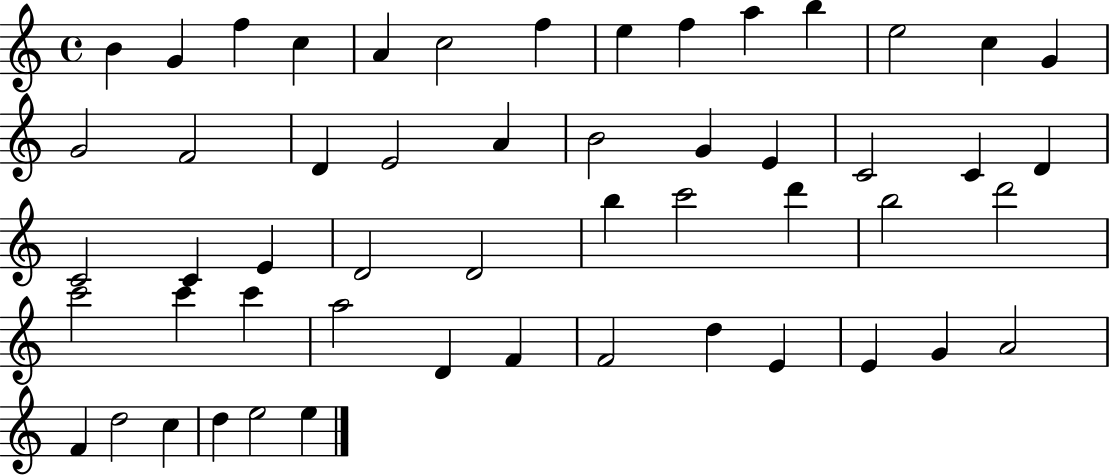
{
  \clef treble
  \time 4/4
  \defaultTimeSignature
  \key c \major
  b'4 g'4 f''4 c''4 | a'4 c''2 f''4 | e''4 f''4 a''4 b''4 | e''2 c''4 g'4 | \break g'2 f'2 | d'4 e'2 a'4 | b'2 g'4 e'4 | c'2 c'4 d'4 | \break c'2 c'4 e'4 | d'2 d'2 | b''4 c'''2 d'''4 | b''2 d'''2 | \break c'''2 c'''4 c'''4 | a''2 d'4 f'4 | f'2 d''4 e'4 | e'4 g'4 a'2 | \break f'4 d''2 c''4 | d''4 e''2 e''4 | \bar "|."
}